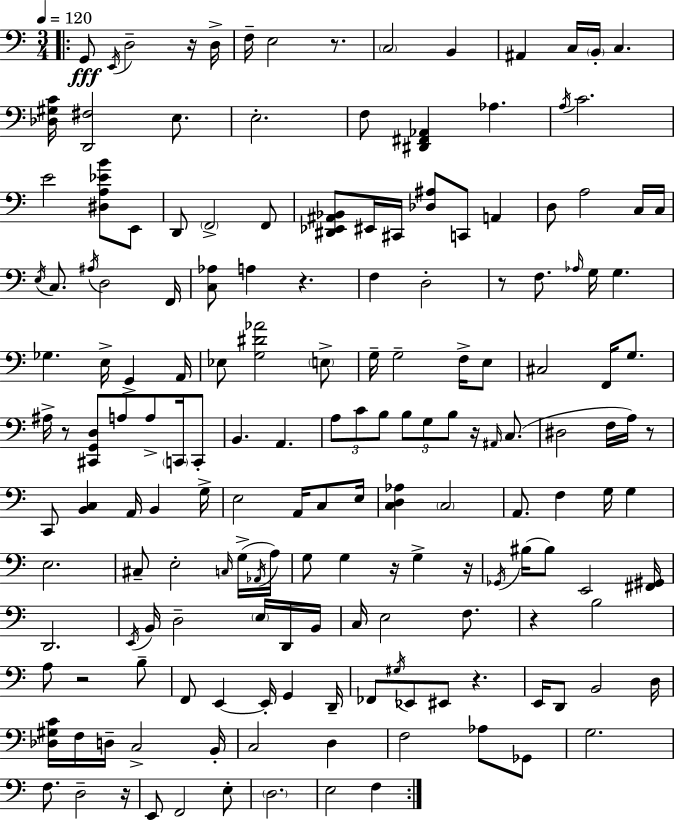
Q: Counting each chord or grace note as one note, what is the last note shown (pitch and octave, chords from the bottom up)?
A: F3